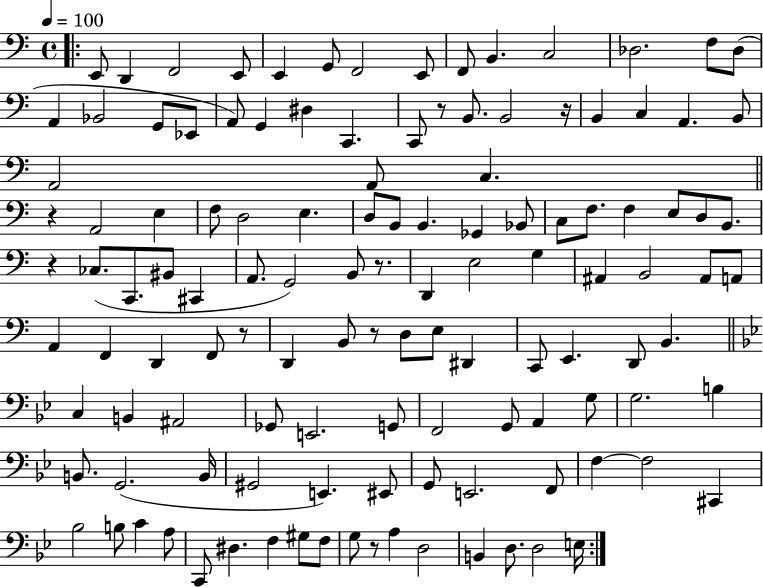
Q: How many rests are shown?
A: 8